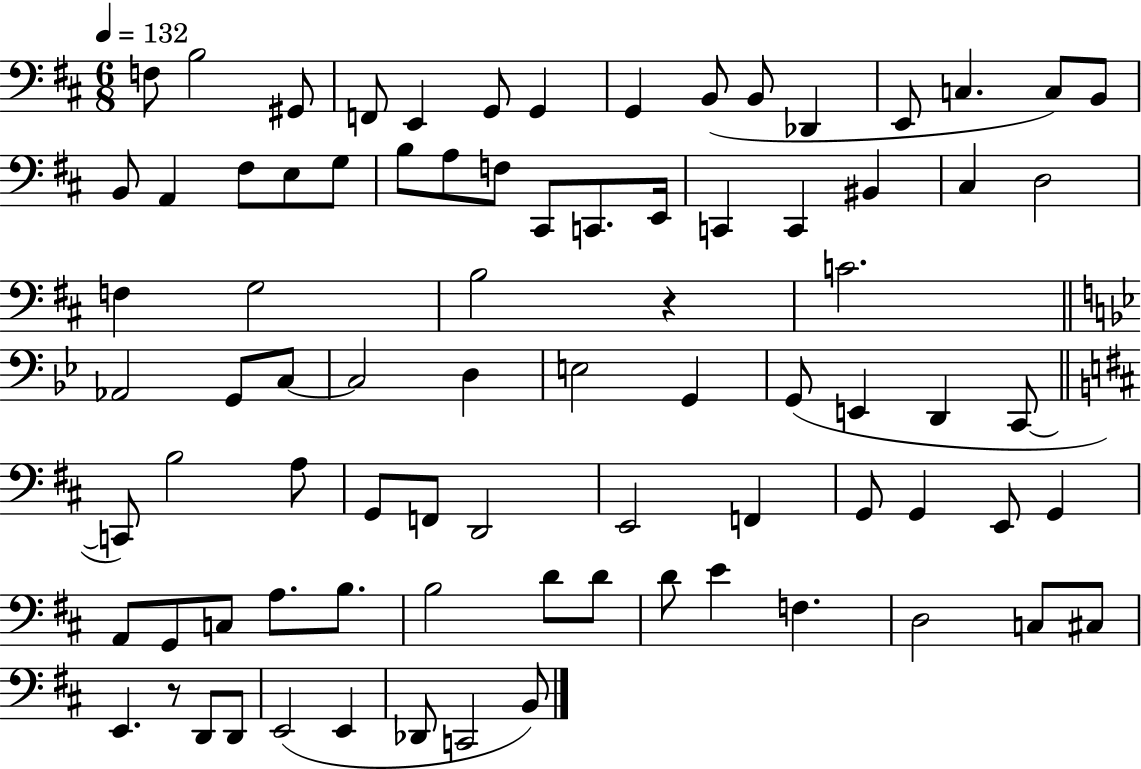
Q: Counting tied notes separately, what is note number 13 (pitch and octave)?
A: C3